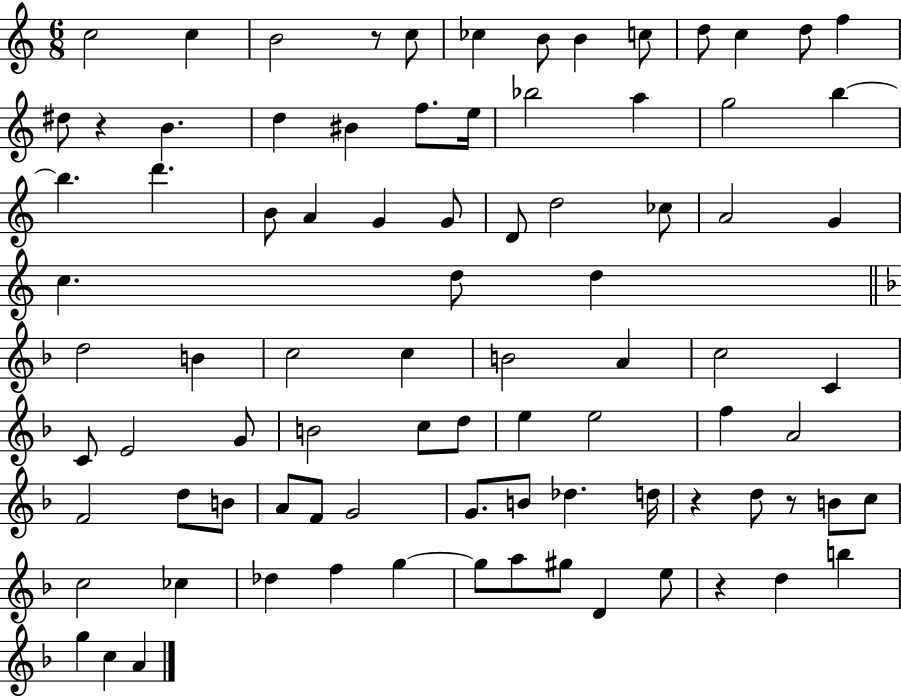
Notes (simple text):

C5/h C5/q B4/h R/e C5/e Cb5/q B4/e B4/q C5/e D5/e C5/q D5/e F5/q D#5/e R/q B4/q. D5/q B#4/q F5/e. E5/s Bb5/h A5/q G5/h B5/q B5/q. D6/q. B4/e A4/q G4/q G4/e D4/e D5/h Cb5/e A4/h G4/q C5/q. D5/e D5/q D5/h B4/q C5/h C5/q B4/h A4/q C5/h C4/q C4/e E4/h G4/e B4/h C5/e D5/e E5/q E5/h F5/q A4/h F4/h D5/e B4/e A4/e F4/e G4/h G4/e. B4/e Db5/q. D5/s R/q D5/e R/e B4/e C5/e C5/h Cb5/q Db5/q F5/q G5/q G5/e A5/e G#5/e D4/q E5/e R/q D5/q B5/q G5/q C5/q A4/q